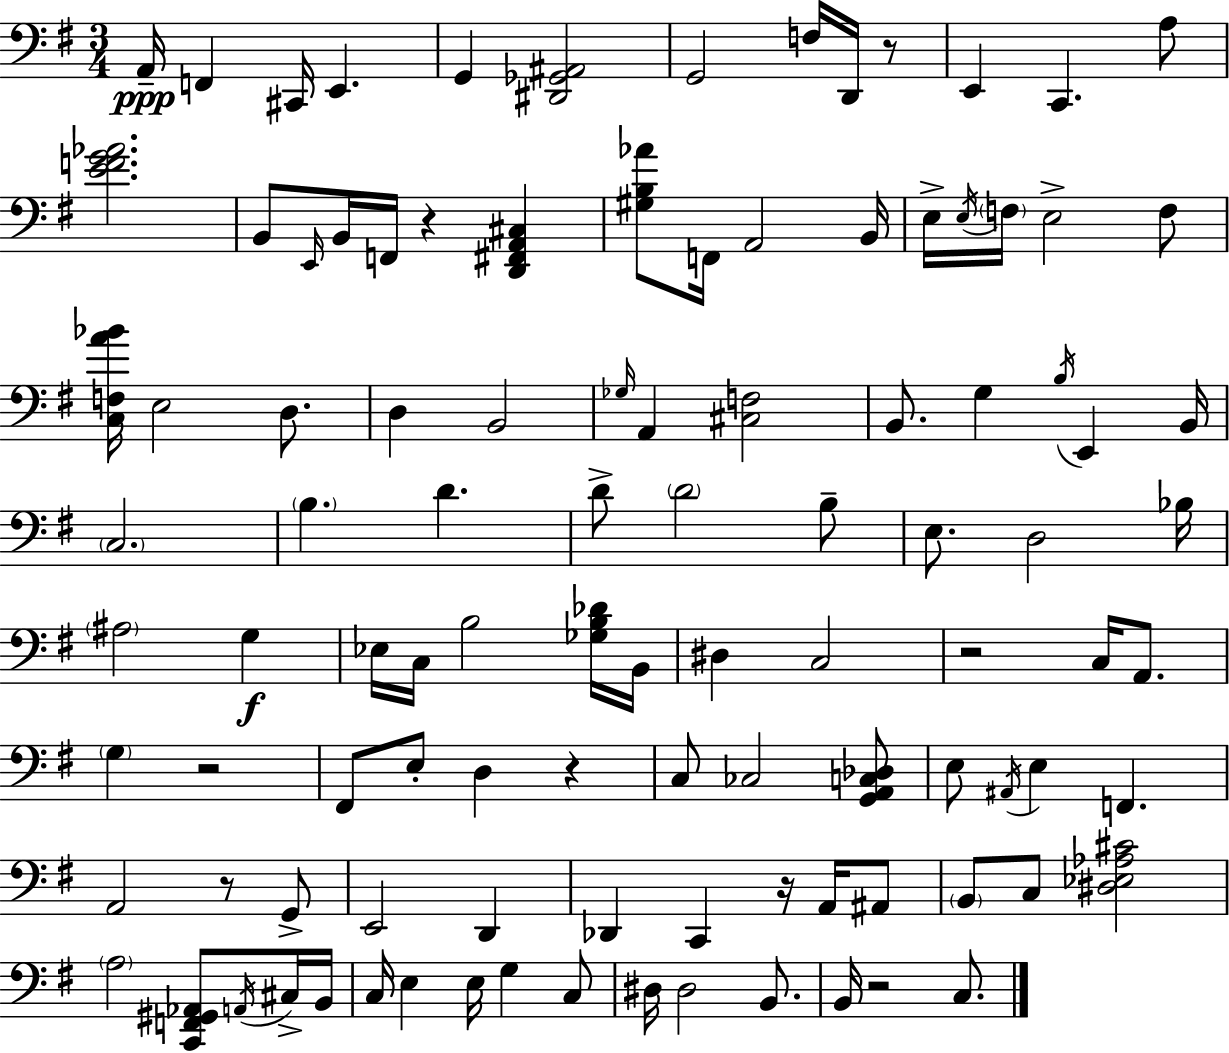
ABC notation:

X:1
T:
M:3/4
L:1/8
K:Em clef=bass
!ppp!!tenuto!A,,/2 =F,,2 ^C,,/2 E,,3 | G,,2 [^D,,_G,,^A,,]4 | G,,4 =F,/2 D,,/2 z | E,,2 C,,3 A, |
[E=FG_A]6 | B,, {E,,/2} B,,/2 =F,,/2 z2 [D,,^F,,A,,^C,]2 | [^G,B,_A] =F,,/2 =A,,4 B,,/2 | !accent!E,/2 {/E,/2} =F,/2 !accent!E,4 =F, |
[C,=F,A_B]/2 E,4 D,3/2 | D,2 B,,4 | {_G,/2} A,,2 [^C,=F,]4 | B,,3/2 G,2 {/B,/2} E,,2 B,,/2 |
C,6 | B,3 D3 | !accent!D D4 !tenuto!B, | E,3/2 D,4 _B,/2 |
^A,4 !f!G,2 | _E,/2 C,/2 B,4 [_G,B,_D]/2 B,,/2 | ^D,2 C,4 | z4 C,/2 A,,3/2 |
G,2 z4 | F,, .E, D,2 z2 | C, _C,4 [G,,A,,=C,_D,] | E, {/^A,,/2} E,2 =F,,3 |
A,,4 z !accent!G,, | E,,4 D,,2 | _D,,2 C,,2 z/2 A,,/2 ^A,, | B,, C, [^D,_E,_A,^C]4 |
A,4 [C,,=F,,^G,,_A,,] {/=A,,/2} !accent!^C,/2 B,,/2 | C,/2 E,2 E,/2 G,2 C, | ^D,/2 ^D,4 B,,3/2 | B,,/2 z4 C,3/2 |]